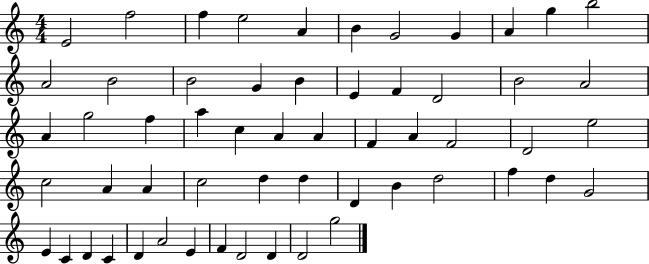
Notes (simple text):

E4/h F5/h F5/q E5/h A4/q B4/q G4/h G4/q A4/q G5/q B5/h A4/h B4/h B4/h G4/q B4/q E4/q F4/q D4/h B4/h A4/h A4/q G5/h F5/q A5/q C5/q A4/q A4/q F4/q A4/q F4/h D4/h E5/h C5/h A4/q A4/q C5/h D5/q D5/q D4/q B4/q D5/h F5/q D5/q G4/h E4/q C4/q D4/q C4/q D4/q A4/h E4/q F4/q D4/h D4/q D4/h G5/h